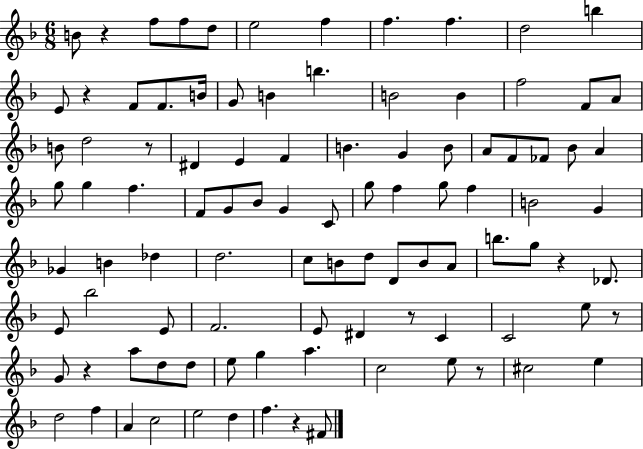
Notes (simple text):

B4/e R/q F5/e F5/e D5/e E5/h F5/q F5/q. F5/q. D5/h B5/q E4/e R/q F4/e F4/e. B4/s G4/e B4/q B5/q. B4/h B4/q F5/h F4/e A4/e B4/e D5/h R/e D#4/q E4/q F4/q B4/q. G4/q B4/e A4/e F4/e Fb4/e Bb4/e A4/q G5/e G5/q F5/q. F4/e G4/e Bb4/e G4/q C4/e G5/e F5/q G5/e F5/q B4/h G4/q Gb4/q B4/q Db5/q D5/h. C5/e B4/e D5/e D4/e B4/e A4/e B5/e. G5/e R/q Db4/e. E4/e Bb5/h E4/e F4/h. E4/e D#4/q R/e C4/q C4/h E5/e R/e G4/e R/q A5/e D5/e D5/e E5/e G5/q A5/q. C5/h E5/e R/e C#5/h E5/q D5/h F5/q A4/q C5/h E5/h D5/q F5/q. R/q F#4/e